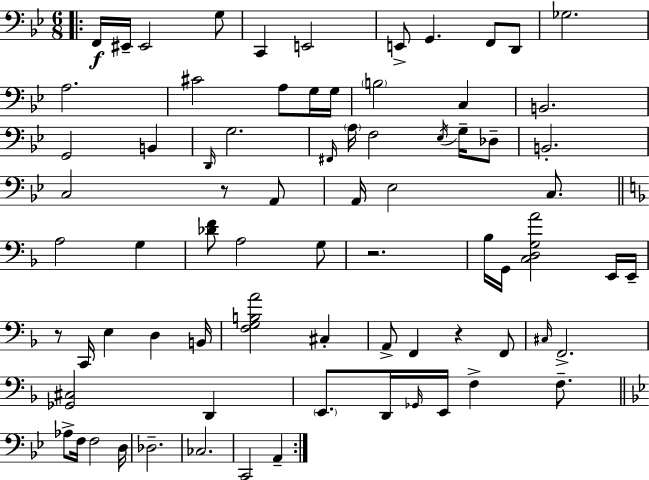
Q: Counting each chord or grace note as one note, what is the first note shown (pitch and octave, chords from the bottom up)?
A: F2